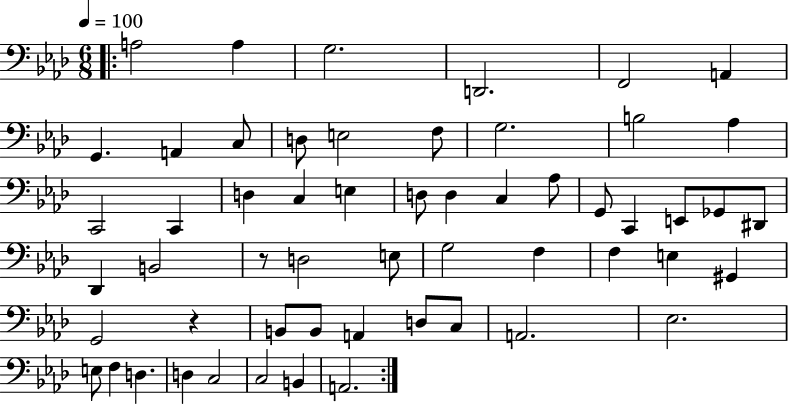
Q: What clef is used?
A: bass